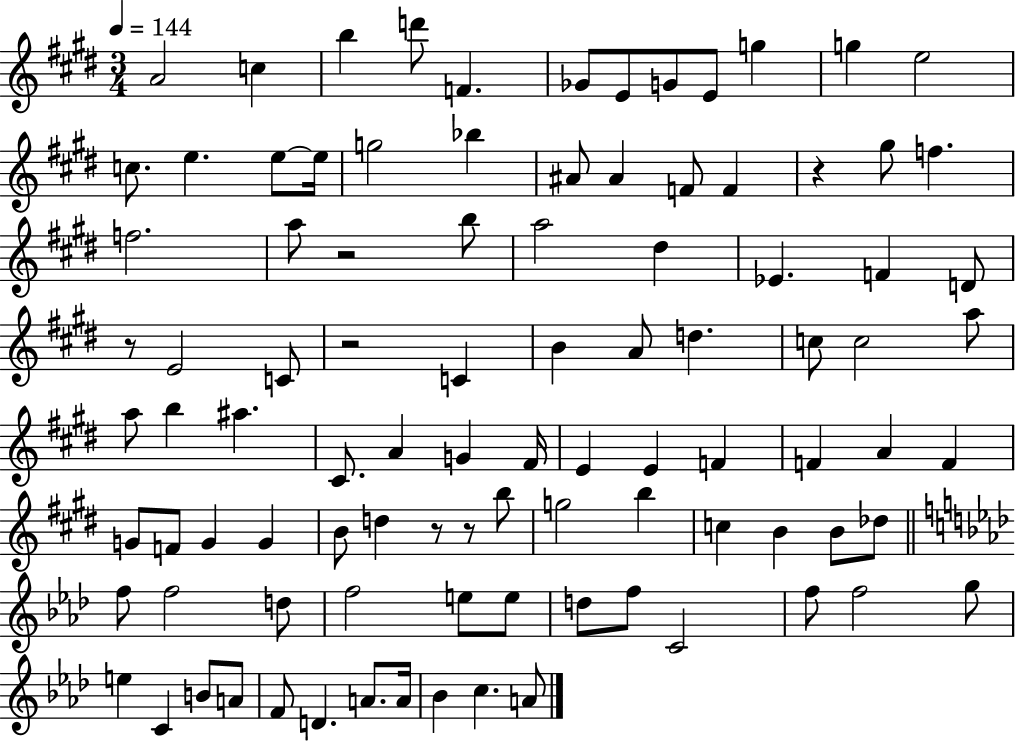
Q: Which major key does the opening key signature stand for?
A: E major